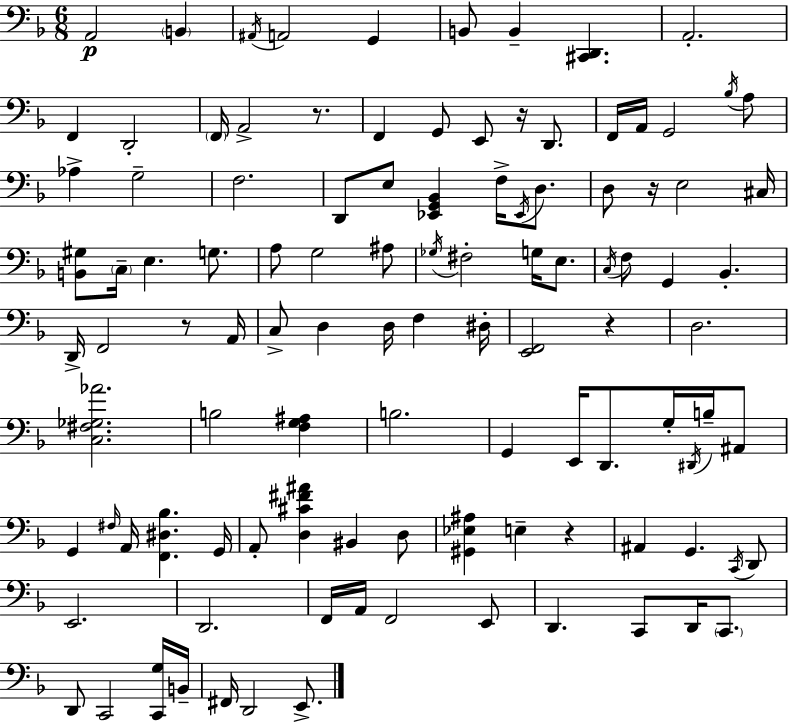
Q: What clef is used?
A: bass